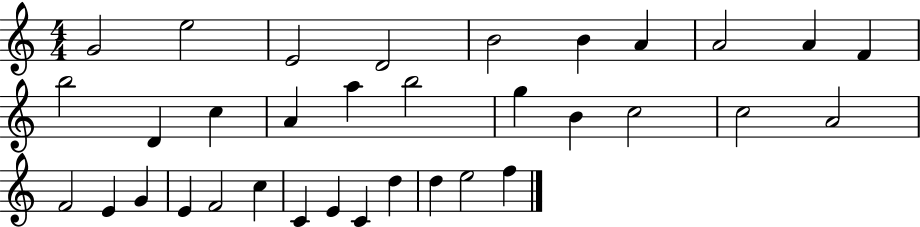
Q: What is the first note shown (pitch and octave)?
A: G4